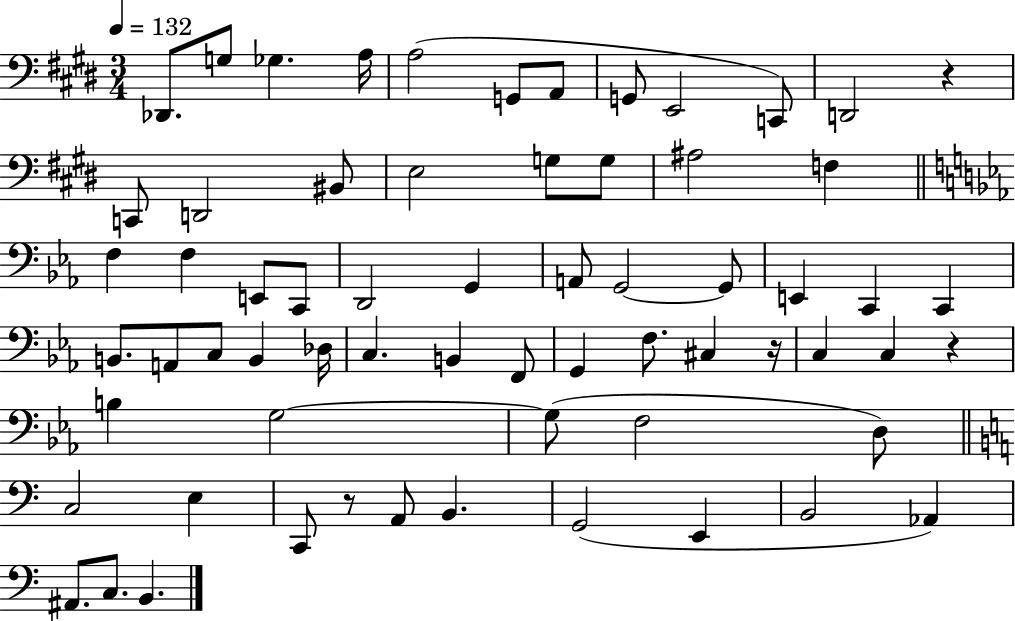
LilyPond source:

{
  \clef bass
  \numericTimeSignature
  \time 3/4
  \key e \major
  \tempo 4 = 132
  des,8. g8 ges4. a16 | a2( g,8 a,8 | g,8 e,2 c,8) | d,2 r4 | \break c,8 d,2 bis,8 | e2 g8 g8 | ais2 f4 | \bar "||" \break \key ees \major f4 f4 e,8 c,8 | d,2 g,4 | a,8 g,2~ g,8 | e,4 c,4 c,4 | \break b,8. a,8 c8 b,4 des16 | c4. b,4 f,8 | g,4 f8. cis4 r16 | c4 c4 r4 | \break b4 g2~ | g8( f2 d8) | \bar "||" \break \key c \major c2 e4 | c,8 r8 a,8 b,4. | g,2( e,4 | b,2 aes,4) | \break ais,8. c8. b,4. | \bar "|."
}